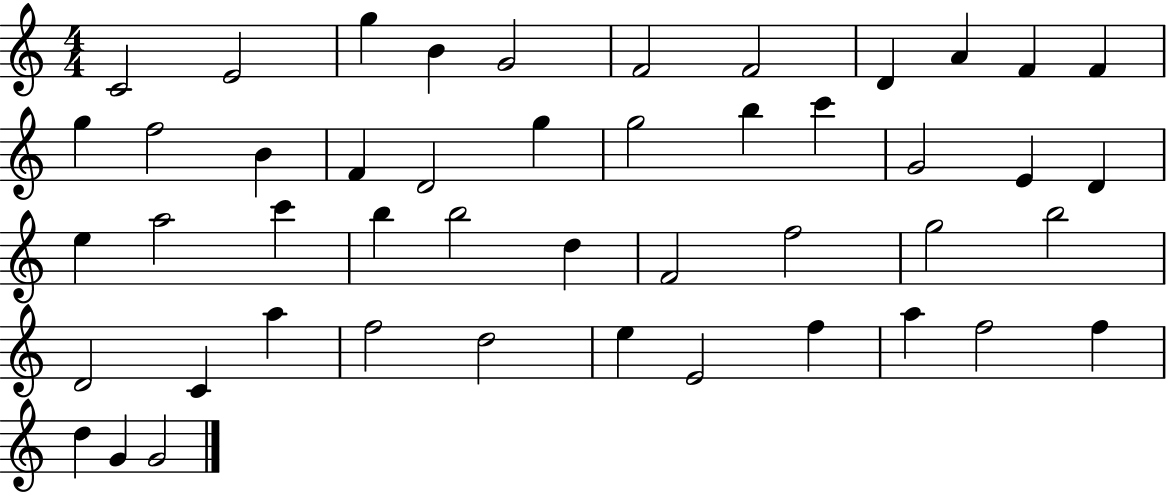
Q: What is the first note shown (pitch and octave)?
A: C4